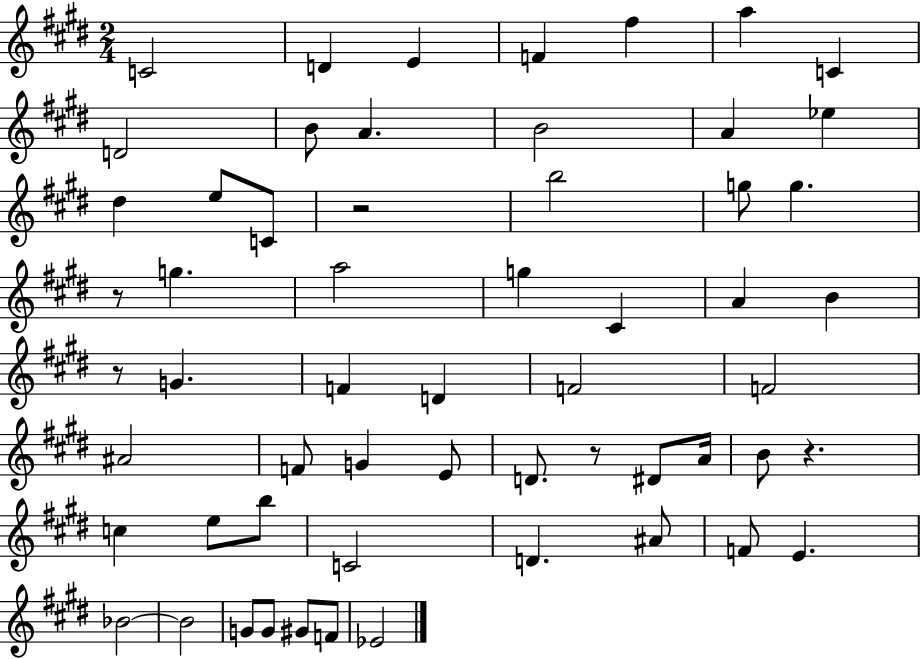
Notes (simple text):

C4/h D4/q E4/q F4/q F#5/q A5/q C4/q D4/h B4/e A4/q. B4/h A4/q Eb5/q D#5/q E5/e C4/e R/h B5/h G5/e G5/q. R/e G5/q. A5/h G5/q C#4/q A4/q B4/q R/e G4/q. F4/q D4/q F4/h F4/h A#4/h F4/e G4/q E4/e D4/e. R/e D#4/e A4/s B4/e R/q. C5/q E5/e B5/e C4/h D4/q. A#4/e F4/e E4/q. Bb4/h Bb4/h G4/e G4/e G#4/e F4/e Eb4/h